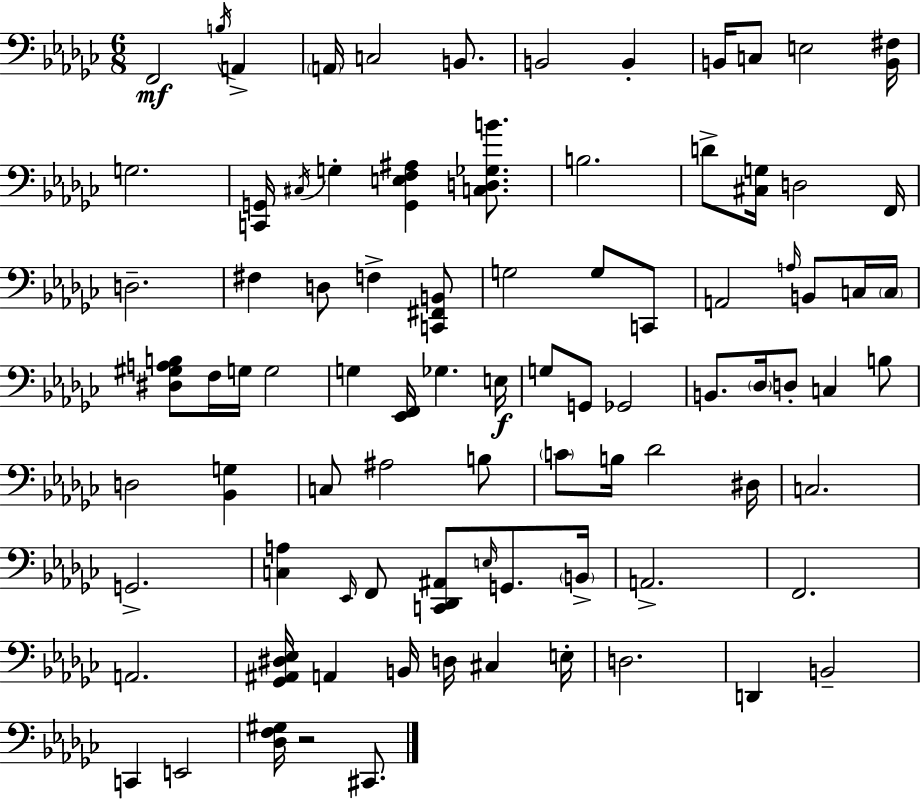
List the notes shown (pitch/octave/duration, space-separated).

F2/h {B3/s} A2/q A2/s C3/h B2/e. B2/h B2/q B2/s C3/e E3/h [B2,F#3]/s G3/h. [C2,G2]/s {C#3/s} G3/q [G2,E3,F3,A#3]/q [C3,D3,Gb3,B4]/e. B3/h. D4/e [C#3,G3]/s D3/h F2/s D3/h. F#3/q D3/e F3/q [C2,F#2,B2]/e G3/h G3/e C2/e A2/h {A3/s} B2/e C3/s C3/s [D#3,G#3,A3,B3]/e F3/s G3/s G3/h G3/q [Eb2,F2]/s Gb3/q. E3/s G3/e G2/e Gb2/h B2/e. Db3/s D3/e C3/q B3/e D3/h [Bb2,G3]/q C3/e A#3/h B3/e C4/e B3/s Db4/h D#3/s C3/h. G2/h. [C3,A3]/q {Eb2/s} F2/e [C2,Db2,A#2]/e {E3/s} G2/e. B2/s A2/h. F2/h. A2/h. [Gb2,A#2,D#3,Eb3]/s A2/q B2/s D3/s C#3/q E3/s D3/h. D2/q B2/h C2/q E2/h [Db3,F3,G#3]/s R/h C#2/e.